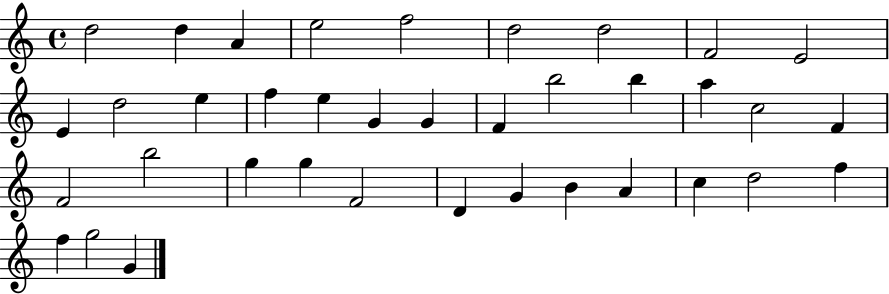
X:1
T:
M:C
L:1/8
K:C
d4 d2 A2 | e4 f4 | d4 d4 | F4 E4 |
E2 d4 e2 | f2 e2 G2 G2 | F2 b4 b2 | a2 c4 F2 |
F4 b4 | g2 g2 F4 | D2 G2 B2 A2 | c2 d4 f2 |
f2 g4 G2 |]